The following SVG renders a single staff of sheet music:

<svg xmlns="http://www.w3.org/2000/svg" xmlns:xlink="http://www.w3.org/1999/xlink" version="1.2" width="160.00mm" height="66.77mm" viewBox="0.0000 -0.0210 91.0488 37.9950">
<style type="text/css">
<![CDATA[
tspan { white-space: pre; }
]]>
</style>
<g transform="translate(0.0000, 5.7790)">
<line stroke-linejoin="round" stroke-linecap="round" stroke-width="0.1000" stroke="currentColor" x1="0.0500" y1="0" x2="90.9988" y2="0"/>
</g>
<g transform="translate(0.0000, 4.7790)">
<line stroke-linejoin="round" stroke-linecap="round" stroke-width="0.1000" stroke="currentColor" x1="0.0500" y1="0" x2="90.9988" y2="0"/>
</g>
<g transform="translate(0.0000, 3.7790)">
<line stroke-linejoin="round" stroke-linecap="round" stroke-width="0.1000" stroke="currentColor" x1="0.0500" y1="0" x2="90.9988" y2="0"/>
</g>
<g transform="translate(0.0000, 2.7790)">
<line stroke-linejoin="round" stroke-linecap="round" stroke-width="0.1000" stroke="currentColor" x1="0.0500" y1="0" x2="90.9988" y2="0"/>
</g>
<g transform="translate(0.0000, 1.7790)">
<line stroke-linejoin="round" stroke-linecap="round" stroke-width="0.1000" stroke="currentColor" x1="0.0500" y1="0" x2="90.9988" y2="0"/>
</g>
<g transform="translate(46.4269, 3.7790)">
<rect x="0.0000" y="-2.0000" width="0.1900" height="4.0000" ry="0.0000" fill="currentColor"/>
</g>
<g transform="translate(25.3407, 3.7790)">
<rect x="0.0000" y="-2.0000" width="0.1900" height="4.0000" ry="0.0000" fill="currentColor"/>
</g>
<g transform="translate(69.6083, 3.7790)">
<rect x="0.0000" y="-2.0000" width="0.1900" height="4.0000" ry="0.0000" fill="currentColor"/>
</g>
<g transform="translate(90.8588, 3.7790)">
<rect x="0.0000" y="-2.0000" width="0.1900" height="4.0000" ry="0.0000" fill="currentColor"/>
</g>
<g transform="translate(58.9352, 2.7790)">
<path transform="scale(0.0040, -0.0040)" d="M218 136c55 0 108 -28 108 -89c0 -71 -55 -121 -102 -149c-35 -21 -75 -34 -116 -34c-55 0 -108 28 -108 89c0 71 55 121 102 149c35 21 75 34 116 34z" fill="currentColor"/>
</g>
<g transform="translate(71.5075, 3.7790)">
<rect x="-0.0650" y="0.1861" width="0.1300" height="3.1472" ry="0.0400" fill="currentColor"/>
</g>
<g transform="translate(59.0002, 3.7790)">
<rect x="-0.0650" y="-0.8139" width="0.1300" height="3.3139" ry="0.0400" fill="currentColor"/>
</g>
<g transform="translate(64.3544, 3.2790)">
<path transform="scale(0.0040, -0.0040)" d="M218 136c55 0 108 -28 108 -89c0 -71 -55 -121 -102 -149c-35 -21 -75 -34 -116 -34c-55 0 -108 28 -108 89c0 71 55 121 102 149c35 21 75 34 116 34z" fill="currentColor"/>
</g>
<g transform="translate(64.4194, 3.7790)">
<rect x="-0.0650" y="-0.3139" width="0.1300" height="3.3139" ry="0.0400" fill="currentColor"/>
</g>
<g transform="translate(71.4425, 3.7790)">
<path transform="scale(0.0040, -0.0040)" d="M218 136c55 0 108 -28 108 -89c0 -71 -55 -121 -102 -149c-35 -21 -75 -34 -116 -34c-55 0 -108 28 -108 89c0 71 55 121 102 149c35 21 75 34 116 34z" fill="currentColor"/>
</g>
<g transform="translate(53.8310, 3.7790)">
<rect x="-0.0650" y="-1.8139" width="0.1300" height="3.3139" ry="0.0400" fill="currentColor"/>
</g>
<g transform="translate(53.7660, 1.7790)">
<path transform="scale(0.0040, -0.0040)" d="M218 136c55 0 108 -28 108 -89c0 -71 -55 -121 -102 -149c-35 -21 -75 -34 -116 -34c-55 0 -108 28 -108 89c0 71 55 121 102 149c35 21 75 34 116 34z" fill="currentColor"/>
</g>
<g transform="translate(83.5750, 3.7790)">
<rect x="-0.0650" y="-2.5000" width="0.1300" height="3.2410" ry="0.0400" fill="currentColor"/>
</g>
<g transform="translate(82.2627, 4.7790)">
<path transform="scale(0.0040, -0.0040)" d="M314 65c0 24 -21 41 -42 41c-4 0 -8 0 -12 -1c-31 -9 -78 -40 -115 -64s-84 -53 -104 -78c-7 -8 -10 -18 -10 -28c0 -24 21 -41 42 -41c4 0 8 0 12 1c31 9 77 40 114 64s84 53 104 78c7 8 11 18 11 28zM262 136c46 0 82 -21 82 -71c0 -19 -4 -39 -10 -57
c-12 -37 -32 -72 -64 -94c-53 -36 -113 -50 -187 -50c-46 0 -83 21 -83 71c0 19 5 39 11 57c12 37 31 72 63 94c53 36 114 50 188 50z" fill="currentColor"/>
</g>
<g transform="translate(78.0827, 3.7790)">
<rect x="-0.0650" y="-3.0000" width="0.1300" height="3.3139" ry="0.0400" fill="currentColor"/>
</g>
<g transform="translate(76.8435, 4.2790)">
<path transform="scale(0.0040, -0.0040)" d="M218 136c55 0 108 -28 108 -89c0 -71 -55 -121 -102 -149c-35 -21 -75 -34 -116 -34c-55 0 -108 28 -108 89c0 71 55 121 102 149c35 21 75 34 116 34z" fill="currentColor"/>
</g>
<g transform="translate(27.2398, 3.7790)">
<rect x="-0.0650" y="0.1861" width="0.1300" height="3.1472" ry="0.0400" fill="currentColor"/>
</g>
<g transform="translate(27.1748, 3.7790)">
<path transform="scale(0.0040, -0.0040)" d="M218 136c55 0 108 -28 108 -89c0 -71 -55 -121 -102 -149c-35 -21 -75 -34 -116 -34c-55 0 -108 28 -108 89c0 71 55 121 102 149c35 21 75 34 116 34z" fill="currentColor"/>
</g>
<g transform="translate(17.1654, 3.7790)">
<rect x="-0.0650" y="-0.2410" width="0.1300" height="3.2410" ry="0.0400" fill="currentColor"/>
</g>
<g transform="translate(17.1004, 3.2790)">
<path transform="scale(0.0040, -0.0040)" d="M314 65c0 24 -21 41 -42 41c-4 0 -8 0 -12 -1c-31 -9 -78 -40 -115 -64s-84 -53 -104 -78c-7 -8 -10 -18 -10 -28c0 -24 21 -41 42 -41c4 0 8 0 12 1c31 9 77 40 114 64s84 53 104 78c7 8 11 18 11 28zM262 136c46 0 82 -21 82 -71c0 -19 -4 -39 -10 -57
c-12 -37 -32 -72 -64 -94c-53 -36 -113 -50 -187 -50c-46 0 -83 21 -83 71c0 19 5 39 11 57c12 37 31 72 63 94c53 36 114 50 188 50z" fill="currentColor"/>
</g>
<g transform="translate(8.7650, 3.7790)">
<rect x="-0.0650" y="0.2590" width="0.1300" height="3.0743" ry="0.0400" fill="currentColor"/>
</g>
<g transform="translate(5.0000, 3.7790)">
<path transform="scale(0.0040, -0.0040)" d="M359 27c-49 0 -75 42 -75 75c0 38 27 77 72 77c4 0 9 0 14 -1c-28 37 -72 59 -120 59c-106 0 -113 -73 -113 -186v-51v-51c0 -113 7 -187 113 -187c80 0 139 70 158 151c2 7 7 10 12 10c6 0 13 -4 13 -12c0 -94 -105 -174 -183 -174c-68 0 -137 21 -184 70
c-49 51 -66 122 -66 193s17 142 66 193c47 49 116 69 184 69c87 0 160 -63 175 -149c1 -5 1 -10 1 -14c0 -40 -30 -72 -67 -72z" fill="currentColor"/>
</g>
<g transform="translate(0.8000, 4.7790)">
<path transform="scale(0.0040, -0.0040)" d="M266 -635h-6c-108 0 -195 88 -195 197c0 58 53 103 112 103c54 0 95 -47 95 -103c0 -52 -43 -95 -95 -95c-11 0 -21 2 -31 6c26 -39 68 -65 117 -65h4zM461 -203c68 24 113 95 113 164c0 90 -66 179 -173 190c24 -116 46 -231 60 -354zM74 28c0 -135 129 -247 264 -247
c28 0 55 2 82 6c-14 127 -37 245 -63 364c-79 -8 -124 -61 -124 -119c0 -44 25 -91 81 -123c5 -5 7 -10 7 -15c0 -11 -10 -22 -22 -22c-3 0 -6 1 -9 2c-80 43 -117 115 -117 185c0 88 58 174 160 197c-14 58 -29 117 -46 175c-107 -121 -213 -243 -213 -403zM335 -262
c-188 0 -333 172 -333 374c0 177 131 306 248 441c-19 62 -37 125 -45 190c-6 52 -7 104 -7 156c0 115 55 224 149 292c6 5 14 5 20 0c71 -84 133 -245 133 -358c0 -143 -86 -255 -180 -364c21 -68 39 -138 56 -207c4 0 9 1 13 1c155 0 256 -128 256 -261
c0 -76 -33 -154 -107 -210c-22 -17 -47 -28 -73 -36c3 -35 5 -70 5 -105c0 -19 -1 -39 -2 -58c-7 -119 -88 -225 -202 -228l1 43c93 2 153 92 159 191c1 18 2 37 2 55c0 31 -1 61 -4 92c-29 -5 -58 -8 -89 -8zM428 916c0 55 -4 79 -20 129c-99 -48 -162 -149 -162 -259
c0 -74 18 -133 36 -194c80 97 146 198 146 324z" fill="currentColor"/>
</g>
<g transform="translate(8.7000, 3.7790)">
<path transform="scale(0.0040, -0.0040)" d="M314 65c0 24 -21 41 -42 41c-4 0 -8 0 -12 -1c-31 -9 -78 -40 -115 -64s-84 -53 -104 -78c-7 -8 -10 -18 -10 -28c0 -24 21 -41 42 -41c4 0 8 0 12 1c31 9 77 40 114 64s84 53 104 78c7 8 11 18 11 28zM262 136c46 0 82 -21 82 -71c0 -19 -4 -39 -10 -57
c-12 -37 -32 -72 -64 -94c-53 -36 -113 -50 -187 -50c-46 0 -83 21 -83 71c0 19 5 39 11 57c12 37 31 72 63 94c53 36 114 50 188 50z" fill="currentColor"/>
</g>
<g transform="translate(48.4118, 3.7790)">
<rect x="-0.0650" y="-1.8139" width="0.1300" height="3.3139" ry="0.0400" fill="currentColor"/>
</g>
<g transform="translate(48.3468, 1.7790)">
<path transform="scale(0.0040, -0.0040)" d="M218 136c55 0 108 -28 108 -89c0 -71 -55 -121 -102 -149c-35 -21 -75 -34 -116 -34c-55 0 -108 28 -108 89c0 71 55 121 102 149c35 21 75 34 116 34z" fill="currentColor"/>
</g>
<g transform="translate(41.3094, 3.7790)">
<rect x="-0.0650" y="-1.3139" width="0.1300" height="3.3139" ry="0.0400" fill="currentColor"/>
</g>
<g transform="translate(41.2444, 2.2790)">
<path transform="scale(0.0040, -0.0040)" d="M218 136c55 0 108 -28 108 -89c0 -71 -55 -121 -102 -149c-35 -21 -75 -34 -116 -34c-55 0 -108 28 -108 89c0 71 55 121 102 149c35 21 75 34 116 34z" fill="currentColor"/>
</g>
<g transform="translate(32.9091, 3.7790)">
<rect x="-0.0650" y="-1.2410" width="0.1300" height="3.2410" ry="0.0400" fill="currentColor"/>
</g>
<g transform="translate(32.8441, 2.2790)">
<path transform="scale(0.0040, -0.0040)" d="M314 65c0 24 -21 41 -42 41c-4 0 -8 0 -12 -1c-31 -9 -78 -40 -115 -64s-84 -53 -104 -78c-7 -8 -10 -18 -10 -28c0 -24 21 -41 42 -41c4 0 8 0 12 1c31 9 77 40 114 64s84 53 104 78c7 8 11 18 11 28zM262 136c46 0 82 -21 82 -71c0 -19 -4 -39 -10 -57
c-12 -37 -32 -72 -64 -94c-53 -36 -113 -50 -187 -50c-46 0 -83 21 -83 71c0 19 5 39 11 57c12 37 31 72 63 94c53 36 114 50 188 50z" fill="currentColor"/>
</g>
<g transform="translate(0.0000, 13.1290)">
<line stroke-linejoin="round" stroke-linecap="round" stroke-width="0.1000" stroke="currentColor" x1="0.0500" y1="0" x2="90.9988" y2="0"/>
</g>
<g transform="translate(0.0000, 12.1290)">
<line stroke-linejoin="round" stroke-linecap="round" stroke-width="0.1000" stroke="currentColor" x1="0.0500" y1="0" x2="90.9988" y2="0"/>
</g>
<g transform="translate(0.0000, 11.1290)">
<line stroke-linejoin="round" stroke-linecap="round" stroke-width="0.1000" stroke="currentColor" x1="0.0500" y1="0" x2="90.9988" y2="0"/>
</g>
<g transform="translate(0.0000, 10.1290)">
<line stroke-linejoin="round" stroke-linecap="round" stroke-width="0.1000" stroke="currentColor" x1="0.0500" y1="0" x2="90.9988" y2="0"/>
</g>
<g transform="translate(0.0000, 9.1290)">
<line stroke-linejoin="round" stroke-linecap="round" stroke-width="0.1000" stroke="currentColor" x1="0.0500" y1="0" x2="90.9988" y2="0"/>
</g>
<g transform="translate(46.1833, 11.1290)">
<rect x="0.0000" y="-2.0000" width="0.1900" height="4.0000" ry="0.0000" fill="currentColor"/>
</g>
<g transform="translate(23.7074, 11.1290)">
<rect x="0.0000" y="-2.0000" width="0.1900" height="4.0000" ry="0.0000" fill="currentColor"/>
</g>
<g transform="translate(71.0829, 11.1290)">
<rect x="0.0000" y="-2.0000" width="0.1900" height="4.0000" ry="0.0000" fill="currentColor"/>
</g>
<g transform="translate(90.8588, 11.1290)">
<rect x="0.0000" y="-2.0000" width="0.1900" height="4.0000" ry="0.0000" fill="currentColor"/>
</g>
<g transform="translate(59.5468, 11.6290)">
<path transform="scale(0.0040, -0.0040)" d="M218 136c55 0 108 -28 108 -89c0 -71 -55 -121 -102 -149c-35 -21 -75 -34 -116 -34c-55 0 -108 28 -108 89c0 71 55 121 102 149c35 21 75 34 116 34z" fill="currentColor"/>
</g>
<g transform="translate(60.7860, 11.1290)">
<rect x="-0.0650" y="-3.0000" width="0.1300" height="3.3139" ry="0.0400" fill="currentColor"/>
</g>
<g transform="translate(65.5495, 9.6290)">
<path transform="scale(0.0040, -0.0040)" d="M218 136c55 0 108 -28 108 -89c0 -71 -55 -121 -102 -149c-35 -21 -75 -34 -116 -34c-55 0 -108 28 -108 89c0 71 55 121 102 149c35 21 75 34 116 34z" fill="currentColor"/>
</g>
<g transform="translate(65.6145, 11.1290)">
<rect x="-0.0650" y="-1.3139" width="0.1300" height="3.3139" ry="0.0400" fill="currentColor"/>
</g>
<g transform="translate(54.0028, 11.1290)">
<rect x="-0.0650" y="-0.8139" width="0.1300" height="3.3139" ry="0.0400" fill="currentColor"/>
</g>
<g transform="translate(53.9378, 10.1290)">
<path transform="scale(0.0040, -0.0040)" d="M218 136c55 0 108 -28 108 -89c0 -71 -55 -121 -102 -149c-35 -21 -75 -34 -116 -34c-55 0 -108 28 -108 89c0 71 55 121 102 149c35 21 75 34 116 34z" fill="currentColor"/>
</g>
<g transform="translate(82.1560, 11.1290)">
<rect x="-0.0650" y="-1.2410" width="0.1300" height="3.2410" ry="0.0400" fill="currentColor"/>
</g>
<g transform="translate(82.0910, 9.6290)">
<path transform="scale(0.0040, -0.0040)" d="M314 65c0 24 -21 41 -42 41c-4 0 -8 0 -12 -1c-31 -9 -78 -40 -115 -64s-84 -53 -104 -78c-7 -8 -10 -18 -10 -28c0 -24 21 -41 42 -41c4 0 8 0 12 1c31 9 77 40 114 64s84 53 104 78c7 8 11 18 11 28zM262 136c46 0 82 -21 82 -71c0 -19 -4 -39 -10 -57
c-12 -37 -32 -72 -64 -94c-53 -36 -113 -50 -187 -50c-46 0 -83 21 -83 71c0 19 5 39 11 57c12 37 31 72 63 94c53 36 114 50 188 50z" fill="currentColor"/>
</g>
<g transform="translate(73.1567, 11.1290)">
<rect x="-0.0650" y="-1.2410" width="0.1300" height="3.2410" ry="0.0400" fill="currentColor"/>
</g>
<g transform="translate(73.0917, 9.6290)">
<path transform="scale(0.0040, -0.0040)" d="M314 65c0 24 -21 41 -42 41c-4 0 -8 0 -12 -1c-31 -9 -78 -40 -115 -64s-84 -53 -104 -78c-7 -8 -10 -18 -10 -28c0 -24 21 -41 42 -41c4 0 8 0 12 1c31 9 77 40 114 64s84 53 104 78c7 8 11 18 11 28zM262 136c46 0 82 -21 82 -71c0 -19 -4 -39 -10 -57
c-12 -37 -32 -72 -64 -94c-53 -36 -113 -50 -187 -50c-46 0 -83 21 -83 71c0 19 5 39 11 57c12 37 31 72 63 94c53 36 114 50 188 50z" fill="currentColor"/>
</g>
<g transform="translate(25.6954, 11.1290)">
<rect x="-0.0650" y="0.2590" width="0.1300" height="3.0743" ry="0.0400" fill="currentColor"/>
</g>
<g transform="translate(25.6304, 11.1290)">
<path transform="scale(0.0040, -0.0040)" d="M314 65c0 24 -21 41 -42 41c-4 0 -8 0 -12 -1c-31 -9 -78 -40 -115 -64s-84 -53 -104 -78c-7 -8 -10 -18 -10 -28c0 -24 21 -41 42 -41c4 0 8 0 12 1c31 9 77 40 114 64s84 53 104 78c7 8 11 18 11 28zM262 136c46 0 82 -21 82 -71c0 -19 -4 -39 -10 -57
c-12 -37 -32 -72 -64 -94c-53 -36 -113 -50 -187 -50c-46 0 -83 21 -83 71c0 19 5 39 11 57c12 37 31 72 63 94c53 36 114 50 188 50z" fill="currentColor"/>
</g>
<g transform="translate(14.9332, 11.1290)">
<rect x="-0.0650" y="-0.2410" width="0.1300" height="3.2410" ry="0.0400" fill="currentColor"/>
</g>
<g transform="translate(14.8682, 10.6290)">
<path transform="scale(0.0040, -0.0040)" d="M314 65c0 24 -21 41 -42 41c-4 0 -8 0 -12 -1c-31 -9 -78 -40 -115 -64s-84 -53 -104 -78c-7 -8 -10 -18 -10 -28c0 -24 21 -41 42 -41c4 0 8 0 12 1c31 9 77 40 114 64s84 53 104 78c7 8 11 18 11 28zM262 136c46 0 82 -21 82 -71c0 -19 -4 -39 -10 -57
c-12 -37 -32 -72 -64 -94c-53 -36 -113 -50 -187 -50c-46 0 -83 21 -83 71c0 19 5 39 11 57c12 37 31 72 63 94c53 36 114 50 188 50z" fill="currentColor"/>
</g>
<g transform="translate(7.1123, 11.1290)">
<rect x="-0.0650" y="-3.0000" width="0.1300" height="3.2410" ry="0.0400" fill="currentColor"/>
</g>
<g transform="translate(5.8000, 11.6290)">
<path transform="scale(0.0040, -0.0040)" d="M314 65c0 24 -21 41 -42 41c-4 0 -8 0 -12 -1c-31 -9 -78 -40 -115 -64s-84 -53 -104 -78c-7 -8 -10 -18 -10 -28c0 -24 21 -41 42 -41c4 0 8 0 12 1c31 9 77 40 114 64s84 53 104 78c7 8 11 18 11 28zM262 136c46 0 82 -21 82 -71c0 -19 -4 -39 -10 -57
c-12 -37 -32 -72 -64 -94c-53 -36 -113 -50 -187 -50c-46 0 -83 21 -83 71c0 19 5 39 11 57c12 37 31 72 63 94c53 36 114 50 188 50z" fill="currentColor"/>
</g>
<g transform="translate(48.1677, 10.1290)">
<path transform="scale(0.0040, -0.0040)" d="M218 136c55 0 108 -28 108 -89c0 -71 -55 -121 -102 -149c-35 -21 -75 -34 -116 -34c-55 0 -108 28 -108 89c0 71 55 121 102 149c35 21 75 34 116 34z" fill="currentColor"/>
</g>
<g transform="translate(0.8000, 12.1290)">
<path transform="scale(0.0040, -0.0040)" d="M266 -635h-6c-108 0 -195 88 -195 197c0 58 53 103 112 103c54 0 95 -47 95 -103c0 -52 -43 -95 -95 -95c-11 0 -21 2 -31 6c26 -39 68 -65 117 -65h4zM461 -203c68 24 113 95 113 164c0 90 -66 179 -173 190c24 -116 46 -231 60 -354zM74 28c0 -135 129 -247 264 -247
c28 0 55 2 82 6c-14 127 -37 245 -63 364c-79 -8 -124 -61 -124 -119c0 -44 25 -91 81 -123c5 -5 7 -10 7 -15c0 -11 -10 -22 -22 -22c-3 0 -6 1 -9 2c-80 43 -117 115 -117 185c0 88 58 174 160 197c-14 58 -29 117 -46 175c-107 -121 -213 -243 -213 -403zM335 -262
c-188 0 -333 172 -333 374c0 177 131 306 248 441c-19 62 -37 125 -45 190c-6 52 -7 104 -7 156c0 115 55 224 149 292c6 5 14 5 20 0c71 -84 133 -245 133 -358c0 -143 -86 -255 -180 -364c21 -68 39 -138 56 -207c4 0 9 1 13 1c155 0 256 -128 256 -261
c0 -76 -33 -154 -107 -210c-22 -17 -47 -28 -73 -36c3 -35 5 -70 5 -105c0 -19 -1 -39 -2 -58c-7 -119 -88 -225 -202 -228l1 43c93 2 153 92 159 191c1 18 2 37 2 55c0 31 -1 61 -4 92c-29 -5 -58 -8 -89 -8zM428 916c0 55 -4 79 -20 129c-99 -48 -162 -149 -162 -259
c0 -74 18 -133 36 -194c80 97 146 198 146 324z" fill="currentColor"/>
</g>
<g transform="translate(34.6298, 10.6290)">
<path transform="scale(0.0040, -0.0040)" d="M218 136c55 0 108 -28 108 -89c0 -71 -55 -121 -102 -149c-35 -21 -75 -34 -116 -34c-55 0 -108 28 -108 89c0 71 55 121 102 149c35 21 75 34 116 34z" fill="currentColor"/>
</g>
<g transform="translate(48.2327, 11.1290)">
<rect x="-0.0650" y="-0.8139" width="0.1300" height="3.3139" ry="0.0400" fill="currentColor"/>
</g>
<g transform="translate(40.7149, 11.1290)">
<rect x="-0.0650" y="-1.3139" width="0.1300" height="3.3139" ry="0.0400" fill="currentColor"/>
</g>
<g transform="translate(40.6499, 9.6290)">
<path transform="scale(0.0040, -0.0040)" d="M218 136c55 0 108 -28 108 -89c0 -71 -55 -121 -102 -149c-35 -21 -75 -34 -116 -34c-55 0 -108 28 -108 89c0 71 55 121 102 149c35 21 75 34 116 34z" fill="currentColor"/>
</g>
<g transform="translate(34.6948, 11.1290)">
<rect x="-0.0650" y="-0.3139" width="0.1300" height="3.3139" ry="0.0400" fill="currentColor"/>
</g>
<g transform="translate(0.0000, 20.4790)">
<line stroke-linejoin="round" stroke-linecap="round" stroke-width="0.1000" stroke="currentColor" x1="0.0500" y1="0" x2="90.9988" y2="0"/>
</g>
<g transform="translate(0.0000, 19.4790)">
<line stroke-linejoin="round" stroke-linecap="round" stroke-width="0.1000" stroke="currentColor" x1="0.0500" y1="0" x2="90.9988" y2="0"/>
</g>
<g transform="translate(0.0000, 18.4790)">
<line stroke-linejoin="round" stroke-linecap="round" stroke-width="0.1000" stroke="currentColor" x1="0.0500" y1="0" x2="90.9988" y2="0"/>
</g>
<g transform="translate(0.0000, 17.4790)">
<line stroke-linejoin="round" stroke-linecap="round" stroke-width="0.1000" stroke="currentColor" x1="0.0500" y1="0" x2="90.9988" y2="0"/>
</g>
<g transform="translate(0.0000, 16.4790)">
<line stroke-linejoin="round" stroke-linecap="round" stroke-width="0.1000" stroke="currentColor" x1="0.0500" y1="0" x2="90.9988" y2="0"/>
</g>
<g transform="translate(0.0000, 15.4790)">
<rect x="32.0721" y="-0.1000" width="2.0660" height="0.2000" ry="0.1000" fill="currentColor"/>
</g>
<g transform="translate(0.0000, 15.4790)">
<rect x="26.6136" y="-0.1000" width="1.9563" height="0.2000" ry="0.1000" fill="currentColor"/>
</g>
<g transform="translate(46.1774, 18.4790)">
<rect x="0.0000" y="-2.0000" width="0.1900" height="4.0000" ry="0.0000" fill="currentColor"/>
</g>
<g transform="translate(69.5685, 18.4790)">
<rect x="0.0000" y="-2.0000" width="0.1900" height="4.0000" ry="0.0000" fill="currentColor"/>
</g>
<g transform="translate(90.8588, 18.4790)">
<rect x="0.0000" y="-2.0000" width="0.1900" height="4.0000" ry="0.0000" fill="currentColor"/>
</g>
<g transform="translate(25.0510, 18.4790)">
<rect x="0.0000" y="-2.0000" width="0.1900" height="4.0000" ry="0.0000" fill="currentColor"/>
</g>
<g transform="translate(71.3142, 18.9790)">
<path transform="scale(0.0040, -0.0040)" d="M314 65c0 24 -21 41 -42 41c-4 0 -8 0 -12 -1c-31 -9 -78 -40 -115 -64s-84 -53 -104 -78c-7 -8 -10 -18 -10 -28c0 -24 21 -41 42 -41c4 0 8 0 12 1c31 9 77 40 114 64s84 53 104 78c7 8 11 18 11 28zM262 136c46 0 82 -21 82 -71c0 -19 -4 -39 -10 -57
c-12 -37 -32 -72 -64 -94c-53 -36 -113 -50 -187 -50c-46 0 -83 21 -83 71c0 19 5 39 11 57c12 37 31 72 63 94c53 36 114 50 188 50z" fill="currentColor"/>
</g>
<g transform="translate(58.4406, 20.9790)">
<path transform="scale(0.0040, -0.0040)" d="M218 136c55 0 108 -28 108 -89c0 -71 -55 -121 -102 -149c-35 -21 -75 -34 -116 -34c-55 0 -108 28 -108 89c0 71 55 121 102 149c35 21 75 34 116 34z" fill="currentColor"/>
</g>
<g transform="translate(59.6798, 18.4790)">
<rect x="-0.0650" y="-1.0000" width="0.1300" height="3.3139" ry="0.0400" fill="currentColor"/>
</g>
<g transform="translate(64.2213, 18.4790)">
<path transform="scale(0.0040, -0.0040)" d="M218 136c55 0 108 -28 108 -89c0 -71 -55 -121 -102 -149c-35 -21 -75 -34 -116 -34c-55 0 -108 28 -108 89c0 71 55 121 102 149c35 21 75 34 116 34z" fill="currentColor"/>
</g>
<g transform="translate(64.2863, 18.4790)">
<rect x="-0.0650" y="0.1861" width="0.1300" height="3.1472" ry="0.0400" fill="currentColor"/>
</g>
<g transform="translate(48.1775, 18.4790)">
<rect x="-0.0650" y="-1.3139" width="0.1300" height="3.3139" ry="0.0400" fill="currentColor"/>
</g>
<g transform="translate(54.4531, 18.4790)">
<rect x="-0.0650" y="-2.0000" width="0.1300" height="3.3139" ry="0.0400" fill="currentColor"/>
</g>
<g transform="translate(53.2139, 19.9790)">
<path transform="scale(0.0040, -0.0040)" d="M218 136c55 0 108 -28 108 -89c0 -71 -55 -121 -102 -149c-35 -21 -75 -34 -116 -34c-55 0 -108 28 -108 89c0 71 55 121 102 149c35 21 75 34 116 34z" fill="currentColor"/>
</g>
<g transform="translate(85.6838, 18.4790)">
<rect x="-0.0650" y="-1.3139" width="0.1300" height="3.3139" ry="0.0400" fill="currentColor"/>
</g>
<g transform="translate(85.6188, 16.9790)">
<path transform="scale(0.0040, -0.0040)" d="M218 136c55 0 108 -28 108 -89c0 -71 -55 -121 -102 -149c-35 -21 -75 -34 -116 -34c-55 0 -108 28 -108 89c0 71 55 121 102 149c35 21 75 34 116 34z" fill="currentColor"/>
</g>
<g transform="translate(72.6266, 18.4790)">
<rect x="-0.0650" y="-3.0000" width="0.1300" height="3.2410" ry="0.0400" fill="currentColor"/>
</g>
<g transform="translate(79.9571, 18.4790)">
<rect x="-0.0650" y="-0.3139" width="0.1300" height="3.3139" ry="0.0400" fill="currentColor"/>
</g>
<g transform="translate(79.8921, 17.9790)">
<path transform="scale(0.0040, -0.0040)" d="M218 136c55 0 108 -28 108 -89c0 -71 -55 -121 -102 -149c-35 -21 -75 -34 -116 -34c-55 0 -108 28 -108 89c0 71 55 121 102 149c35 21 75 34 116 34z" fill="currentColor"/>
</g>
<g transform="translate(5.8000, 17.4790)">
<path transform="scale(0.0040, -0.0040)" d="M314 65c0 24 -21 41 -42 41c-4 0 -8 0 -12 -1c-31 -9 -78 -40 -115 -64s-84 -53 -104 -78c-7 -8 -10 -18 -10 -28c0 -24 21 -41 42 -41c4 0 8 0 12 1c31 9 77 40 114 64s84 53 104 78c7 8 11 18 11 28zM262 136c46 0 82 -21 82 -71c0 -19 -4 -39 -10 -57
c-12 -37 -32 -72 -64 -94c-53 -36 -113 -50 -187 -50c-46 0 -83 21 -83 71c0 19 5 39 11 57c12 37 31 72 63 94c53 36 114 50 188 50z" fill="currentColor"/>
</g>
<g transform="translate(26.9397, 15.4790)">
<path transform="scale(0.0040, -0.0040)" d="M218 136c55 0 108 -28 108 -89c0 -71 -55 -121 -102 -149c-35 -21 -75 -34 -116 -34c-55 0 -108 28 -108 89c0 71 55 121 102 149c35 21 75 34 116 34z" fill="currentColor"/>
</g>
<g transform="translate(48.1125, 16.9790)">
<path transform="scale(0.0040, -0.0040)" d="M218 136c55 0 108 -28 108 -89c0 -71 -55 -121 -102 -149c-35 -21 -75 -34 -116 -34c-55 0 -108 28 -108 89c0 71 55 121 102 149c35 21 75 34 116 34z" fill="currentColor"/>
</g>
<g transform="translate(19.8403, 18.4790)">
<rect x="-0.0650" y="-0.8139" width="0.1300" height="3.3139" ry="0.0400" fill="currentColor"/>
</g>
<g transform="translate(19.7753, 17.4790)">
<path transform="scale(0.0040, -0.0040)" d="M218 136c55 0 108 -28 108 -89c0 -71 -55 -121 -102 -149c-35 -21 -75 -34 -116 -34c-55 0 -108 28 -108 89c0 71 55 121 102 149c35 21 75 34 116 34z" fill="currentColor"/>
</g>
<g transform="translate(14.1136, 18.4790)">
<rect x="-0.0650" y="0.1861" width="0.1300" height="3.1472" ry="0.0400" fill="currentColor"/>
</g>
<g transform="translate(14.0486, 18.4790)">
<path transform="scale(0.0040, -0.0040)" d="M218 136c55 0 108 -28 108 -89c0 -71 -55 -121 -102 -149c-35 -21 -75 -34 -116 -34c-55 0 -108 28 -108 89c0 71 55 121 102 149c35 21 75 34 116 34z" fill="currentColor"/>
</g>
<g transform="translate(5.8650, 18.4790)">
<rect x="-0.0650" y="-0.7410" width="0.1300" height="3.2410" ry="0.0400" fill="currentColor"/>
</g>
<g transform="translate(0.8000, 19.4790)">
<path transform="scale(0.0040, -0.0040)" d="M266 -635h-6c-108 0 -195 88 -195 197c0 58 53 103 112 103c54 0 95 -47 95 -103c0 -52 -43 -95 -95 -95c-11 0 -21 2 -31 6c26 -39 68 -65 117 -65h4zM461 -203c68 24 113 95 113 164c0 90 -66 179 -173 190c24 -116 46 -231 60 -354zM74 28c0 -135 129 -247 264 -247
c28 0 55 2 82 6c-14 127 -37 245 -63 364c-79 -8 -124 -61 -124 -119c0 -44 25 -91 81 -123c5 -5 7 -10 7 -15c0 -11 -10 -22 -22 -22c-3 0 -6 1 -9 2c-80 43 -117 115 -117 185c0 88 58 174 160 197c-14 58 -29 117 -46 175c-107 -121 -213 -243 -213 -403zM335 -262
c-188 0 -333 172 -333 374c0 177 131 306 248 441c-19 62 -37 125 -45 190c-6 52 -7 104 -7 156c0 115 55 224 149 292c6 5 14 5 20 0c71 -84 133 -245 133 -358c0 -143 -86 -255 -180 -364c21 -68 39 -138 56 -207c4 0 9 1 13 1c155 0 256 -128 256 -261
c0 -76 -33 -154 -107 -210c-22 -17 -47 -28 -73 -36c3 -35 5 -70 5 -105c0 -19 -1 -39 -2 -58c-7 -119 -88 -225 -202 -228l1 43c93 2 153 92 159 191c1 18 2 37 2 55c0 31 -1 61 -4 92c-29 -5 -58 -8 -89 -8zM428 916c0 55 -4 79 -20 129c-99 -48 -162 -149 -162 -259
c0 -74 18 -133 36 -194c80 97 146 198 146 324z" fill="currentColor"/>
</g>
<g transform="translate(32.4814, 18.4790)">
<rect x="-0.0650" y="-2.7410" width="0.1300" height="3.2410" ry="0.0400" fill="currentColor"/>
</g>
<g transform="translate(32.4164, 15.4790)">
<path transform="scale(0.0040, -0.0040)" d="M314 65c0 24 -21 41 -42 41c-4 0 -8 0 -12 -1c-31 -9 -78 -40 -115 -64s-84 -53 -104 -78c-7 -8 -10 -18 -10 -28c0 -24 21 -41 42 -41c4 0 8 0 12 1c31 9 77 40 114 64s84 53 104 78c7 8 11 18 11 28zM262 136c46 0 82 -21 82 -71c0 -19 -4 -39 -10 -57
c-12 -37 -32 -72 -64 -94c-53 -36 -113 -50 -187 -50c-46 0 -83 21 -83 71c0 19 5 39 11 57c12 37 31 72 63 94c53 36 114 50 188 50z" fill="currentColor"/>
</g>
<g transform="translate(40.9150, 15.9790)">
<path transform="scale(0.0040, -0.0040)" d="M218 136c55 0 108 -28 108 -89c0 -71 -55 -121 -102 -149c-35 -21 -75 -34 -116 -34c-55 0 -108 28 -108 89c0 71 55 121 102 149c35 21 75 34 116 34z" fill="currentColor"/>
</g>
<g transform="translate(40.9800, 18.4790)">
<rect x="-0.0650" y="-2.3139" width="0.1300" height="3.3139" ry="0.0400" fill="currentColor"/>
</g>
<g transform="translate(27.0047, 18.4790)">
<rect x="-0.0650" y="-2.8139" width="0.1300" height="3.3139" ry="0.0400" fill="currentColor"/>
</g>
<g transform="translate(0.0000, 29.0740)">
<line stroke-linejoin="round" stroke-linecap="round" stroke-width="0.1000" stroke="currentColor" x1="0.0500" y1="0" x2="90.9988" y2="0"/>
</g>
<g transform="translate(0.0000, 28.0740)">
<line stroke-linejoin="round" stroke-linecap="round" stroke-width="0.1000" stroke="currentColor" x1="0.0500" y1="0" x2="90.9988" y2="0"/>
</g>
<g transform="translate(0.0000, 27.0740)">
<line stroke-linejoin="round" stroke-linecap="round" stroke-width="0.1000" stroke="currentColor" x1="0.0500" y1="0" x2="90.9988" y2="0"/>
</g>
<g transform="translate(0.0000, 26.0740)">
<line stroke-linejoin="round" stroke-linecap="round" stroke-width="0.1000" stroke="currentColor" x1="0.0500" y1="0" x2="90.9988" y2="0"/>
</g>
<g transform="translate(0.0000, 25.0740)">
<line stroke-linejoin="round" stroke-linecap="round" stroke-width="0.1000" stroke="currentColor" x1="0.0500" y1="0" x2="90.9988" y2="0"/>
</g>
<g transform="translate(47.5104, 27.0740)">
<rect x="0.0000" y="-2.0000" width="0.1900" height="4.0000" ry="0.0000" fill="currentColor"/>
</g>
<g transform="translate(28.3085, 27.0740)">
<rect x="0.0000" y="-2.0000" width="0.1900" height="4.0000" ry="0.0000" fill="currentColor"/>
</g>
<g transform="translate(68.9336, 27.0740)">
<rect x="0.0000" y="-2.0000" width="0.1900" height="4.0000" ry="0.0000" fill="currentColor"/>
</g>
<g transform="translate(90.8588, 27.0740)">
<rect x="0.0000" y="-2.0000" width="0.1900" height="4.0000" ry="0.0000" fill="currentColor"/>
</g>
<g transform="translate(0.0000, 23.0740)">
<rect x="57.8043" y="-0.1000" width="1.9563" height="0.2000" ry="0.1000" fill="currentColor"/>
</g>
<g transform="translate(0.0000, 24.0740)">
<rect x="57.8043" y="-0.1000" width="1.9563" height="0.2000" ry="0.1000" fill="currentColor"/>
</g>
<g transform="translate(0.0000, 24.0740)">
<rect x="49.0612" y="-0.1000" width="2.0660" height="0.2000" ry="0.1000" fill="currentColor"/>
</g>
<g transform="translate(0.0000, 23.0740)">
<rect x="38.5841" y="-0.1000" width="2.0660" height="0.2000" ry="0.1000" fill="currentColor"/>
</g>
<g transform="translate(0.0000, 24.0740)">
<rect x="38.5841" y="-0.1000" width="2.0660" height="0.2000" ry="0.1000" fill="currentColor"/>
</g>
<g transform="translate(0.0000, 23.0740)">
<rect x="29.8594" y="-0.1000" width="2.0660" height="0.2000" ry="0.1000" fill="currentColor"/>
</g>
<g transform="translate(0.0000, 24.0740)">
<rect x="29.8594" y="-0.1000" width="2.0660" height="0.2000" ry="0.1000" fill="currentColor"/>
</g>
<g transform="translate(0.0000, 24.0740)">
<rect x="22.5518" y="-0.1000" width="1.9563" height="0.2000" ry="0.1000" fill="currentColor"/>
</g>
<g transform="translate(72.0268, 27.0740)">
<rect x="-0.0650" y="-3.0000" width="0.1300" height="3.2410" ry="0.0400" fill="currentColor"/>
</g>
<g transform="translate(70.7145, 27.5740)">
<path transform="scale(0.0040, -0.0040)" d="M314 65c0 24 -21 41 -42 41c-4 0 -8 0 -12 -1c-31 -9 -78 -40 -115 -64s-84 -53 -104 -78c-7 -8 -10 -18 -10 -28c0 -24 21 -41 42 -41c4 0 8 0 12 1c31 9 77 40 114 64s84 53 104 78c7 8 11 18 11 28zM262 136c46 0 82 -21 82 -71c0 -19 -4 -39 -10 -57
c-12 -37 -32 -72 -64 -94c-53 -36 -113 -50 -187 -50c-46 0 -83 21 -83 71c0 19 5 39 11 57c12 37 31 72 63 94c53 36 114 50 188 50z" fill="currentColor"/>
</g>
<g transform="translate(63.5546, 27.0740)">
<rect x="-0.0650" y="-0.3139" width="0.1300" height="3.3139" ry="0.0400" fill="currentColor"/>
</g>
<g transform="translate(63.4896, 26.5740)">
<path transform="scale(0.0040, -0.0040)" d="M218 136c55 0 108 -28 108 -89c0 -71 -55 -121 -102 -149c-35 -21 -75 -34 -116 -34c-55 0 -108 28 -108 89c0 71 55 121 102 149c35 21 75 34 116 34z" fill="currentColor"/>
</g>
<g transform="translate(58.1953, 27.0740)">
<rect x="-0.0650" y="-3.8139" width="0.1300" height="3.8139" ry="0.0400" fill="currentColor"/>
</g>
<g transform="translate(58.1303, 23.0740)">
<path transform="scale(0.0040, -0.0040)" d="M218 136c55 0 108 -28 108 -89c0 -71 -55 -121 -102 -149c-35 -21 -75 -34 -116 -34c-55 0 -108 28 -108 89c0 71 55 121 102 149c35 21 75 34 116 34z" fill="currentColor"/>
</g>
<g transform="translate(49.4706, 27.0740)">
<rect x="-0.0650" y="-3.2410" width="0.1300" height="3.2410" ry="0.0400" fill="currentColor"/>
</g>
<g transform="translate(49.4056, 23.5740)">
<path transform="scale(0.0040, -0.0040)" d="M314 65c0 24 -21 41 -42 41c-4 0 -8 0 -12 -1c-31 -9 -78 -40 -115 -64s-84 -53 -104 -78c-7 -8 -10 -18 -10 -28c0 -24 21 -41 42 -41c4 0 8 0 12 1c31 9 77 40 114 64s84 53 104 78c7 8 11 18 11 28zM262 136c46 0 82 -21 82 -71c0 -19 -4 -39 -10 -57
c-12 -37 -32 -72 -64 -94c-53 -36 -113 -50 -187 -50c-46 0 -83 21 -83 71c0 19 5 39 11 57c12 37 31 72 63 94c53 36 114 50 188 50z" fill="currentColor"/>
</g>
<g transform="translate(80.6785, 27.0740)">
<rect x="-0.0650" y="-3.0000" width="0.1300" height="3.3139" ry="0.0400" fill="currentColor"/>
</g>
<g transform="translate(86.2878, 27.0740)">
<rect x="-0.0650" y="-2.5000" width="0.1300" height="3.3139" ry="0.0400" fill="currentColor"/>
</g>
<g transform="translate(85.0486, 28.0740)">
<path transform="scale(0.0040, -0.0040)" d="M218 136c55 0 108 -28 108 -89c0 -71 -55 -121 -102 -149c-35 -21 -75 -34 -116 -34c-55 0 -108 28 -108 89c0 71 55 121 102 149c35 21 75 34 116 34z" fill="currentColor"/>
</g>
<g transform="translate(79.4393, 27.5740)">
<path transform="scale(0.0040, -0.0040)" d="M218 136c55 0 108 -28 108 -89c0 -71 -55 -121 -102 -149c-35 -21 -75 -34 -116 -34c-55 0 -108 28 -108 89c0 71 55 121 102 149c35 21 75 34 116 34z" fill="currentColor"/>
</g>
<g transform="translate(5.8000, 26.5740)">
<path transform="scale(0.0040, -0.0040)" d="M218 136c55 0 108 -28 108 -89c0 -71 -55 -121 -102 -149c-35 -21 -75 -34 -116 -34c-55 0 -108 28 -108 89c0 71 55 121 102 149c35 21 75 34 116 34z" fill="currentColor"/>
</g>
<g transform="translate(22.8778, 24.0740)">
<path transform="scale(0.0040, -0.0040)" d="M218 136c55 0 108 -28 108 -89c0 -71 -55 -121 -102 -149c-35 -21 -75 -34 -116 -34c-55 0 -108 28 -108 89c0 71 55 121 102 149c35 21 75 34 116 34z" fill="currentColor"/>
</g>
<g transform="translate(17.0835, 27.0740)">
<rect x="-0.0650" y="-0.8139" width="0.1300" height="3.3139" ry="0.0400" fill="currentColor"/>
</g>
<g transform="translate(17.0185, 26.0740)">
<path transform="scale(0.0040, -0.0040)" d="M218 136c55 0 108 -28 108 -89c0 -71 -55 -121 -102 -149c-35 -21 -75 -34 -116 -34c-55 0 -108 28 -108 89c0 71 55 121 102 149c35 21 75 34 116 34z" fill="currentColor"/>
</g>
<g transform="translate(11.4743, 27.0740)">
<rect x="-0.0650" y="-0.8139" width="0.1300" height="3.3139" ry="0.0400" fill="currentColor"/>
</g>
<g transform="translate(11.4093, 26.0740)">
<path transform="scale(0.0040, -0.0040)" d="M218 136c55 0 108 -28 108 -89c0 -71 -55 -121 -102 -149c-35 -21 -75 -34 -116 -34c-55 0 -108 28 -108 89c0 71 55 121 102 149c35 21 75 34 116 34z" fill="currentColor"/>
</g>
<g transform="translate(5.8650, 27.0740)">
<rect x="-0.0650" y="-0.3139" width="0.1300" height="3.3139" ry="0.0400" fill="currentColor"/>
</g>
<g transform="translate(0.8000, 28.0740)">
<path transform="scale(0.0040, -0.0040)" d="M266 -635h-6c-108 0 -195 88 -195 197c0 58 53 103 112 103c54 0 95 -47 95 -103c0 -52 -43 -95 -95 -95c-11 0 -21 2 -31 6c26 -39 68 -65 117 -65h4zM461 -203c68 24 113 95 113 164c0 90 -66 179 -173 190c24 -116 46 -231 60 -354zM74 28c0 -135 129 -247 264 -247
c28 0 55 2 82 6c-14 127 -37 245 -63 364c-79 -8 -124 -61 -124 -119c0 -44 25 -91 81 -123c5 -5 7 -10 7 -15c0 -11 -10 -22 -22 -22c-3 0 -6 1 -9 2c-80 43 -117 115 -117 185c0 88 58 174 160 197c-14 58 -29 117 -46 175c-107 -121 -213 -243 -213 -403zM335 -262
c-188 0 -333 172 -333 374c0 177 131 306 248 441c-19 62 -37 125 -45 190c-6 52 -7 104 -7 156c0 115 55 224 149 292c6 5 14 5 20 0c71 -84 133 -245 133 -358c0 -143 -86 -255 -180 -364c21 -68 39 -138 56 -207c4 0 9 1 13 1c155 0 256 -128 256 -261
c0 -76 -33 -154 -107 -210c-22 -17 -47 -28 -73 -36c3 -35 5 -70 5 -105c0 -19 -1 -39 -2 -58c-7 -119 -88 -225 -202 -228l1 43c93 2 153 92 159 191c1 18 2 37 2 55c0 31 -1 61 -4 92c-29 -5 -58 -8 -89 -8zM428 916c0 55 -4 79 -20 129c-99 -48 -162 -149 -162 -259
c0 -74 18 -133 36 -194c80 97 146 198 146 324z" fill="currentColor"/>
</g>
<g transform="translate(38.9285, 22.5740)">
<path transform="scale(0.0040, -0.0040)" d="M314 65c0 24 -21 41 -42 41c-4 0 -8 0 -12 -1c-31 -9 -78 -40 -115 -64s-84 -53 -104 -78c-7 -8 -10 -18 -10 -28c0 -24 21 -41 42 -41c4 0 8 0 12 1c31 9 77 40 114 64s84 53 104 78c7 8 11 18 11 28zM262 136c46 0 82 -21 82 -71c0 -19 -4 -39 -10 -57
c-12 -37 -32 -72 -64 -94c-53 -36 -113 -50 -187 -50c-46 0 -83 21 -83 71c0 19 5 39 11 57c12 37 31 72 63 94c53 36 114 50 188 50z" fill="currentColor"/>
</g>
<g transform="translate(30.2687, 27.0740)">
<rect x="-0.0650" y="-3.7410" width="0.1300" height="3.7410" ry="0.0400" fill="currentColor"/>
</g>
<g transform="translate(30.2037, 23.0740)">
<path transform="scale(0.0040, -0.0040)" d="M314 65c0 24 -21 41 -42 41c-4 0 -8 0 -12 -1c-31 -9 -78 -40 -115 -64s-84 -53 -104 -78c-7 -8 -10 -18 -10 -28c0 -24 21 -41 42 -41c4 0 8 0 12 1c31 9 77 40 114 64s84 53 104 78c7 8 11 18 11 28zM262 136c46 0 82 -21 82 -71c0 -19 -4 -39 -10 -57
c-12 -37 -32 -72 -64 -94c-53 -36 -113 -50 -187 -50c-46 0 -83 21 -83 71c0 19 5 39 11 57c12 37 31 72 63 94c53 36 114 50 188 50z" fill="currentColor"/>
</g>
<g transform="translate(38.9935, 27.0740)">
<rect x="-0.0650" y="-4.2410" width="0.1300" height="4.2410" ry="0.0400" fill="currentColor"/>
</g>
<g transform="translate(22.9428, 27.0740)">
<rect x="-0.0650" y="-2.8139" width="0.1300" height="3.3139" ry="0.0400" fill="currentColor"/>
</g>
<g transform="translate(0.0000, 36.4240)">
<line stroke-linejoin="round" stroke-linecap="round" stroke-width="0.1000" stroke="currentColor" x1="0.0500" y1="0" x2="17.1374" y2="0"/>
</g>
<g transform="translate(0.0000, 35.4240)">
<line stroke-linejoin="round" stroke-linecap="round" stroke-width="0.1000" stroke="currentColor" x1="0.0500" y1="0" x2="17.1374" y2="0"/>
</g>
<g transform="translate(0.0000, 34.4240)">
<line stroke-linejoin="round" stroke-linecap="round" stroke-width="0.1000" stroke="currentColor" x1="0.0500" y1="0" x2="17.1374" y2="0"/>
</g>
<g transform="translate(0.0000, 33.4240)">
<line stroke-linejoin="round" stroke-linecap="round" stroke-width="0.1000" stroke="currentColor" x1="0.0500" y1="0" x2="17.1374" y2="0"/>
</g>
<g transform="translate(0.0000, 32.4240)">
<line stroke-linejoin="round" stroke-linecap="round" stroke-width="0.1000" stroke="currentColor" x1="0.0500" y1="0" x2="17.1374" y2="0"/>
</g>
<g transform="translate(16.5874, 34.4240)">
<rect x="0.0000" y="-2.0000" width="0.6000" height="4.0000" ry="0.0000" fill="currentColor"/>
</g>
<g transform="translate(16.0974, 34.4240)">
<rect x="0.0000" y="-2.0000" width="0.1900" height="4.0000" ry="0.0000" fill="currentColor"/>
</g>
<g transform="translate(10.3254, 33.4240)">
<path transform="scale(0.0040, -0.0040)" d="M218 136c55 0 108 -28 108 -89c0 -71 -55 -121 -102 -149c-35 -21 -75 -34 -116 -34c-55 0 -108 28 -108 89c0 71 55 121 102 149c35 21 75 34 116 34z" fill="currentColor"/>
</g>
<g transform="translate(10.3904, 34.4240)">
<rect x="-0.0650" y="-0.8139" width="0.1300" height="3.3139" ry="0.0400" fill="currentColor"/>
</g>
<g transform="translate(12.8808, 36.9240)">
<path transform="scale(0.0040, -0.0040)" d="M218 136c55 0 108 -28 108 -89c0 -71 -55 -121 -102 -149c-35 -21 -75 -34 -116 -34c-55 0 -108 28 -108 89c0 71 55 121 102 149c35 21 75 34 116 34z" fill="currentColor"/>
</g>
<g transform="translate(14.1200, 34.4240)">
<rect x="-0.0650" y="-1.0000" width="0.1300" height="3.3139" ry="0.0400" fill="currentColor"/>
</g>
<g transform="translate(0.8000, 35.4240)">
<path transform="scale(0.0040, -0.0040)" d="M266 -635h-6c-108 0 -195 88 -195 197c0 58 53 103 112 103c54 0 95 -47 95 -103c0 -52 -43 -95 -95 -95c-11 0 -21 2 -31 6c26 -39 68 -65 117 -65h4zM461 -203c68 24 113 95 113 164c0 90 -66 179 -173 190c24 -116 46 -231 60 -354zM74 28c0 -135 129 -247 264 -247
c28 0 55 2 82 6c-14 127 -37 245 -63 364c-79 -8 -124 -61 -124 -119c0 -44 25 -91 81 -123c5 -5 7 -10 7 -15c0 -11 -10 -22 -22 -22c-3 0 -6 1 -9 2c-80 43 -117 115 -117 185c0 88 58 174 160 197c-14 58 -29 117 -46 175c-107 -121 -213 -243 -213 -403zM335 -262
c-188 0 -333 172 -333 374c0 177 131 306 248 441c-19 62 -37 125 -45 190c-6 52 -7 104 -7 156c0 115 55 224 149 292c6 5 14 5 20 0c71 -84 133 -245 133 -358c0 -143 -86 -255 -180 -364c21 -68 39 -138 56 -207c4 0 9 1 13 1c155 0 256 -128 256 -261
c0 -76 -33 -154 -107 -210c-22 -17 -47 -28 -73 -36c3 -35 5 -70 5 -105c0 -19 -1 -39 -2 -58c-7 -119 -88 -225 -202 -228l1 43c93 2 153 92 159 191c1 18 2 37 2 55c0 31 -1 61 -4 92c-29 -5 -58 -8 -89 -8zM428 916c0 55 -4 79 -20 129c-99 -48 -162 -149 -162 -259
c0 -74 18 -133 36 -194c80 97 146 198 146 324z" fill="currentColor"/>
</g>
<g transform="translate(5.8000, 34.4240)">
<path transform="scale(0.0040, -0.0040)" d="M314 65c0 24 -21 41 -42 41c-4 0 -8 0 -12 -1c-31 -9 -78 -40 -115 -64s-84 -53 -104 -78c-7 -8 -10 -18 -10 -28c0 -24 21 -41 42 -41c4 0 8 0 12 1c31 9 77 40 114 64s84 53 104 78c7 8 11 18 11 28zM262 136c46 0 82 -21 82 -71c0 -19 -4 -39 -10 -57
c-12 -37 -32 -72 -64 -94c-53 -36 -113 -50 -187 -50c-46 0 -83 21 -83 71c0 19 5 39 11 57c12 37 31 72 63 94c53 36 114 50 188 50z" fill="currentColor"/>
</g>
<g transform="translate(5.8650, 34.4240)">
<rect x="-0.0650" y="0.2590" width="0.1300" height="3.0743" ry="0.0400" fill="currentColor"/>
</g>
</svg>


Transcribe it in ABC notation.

X:1
T:
M:C
L:1/8
K:C
B4 c4 | B2 e4 e2 | f2 f2 d2 c2 | B2 A2 G4 |
A4 c4 | B4 c2 e2 | d2 d2 A2 e2 | e4 e4 |
d4 B2 d2 | a2 a4 g2 | e2 F2 D2 B2 | A4 c2 e2 |
c2 d2 d2 a2 | c'4 d'4 | b4 c'2 c2 | A4 A2 G2 |
B4 d2 D2 |]